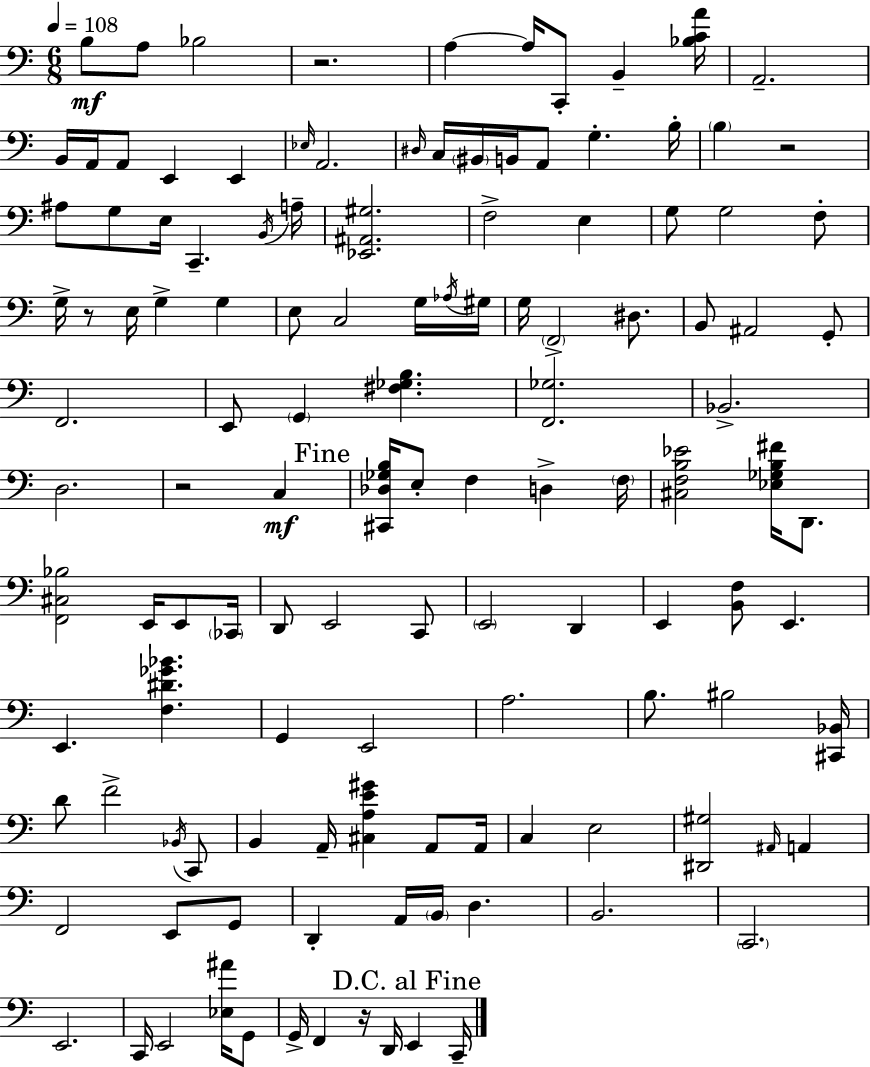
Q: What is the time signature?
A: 6/8